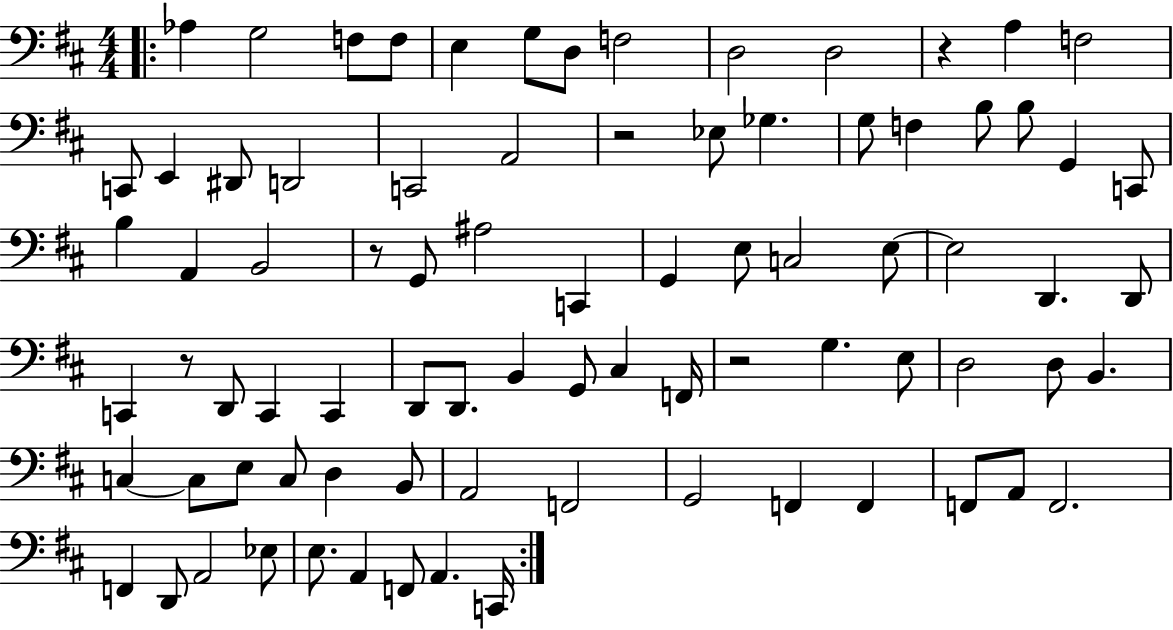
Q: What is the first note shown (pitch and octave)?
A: Ab3